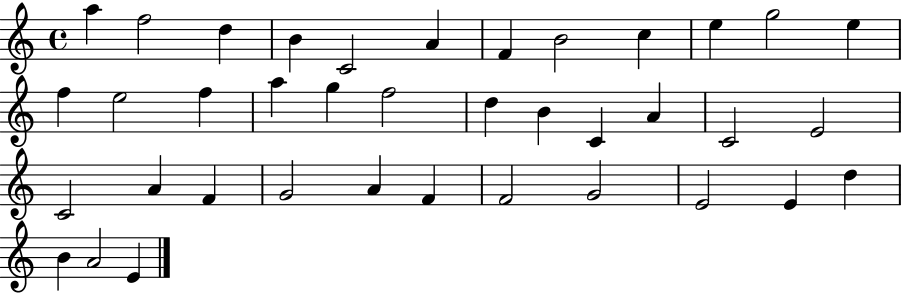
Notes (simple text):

A5/q F5/h D5/q B4/q C4/h A4/q F4/q B4/h C5/q E5/q G5/h E5/q F5/q E5/h F5/q A5/q G5/q F5/h D5/q B4/q C4/q A4/q C4/h E4/h C4/h A4/q F4/q G4/h A4/q F4/q F4/h G4/h E4/h E4/q D5/q B4/q A4/h E4/q